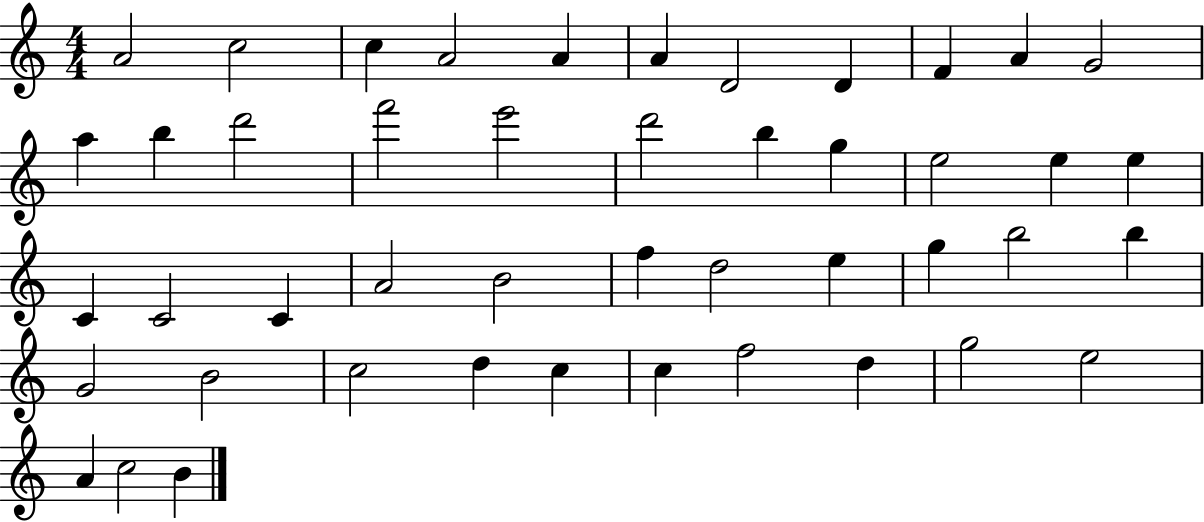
A4/h C5/h C5/q A4/h A4/q A4/q D4/h D4/q F4/q A4/q G4/h A5/q B5/q D6/h F6/h E6/h D6/h B5/q G5/q E5/h E5/q E5/q C4/q C4/h C4/q A4/h B4/h F5/q D5/h E5/q G5/q B5/h B5/q G4/h B4/h C5/h D5/q C5/q C5/q F5/h D5/q G5/h E5/h A4/q C5/h B4/q